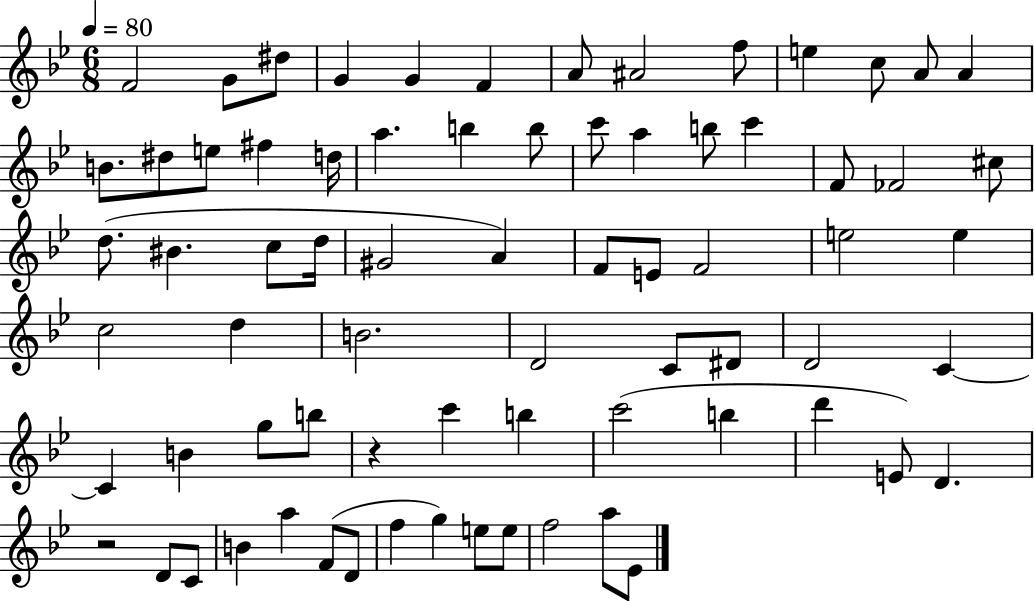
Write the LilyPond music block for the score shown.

{
  \clef treble
  \numericTimeSignature
  \time 6/8
  \key bes \major
  \tempo 4 = 80
  f'2 g'8 dis''8 | g'4 g'4 f'4 | a'8 ais'2 f''8 | e''4 c''8 a'8 a'4 | \break b'8. dis''8 e''8 fis''4 d''16 | a''4. b''4 b''8 | c'''8 a''4 b''8 c'''4 | f'8 fes'2 cis''8 | \break d''8.( bis'4. c''8 d''16 | gis'2 a'4) | f'8 e'8 f'2 | e''2 e''4 | \break c''2 d''4 | b'2. | d'2 c'8 dis'8 | d'2 c'4~ | \break c'4 b'4 g''8 b''8 | r4 c'''4 b''4 | c'''2( b''4 | d'''4 e'8) d'4. | \break r2 d'8 c'8 | b'4 a''4 f'8( d'8 | f''4 g''4) e''8 e''8 | f''2 a''8 ees'8 | \break \bar "|."
}